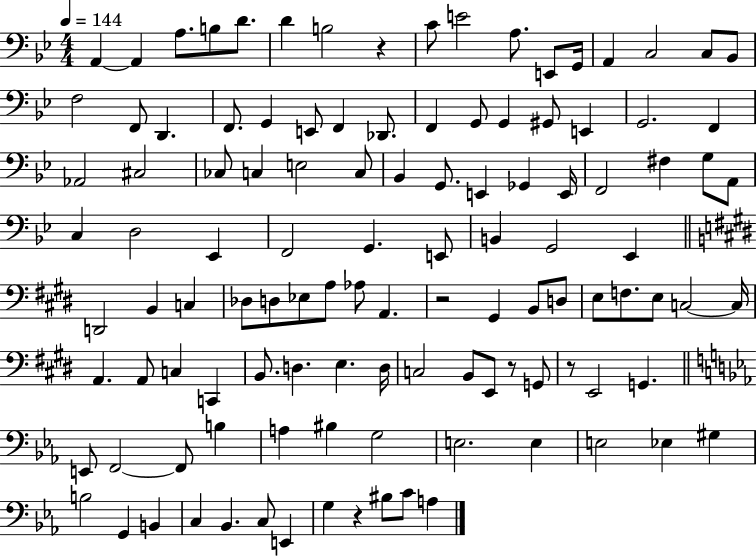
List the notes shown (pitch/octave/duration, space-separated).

A2/q A2/q A3/e. B3/e D4/e. D4/q B3/h R/q C4/e E4/h A3/e. E2/e G2/s A2/q C3/h C3/e Bb2/e F3/h F2/e D2/q. F2/e. G2/q E2/e F2/q Db2/e. F2/q G2/e G2/q G#2/e E2/q G2/h. F2/q Ab2/h C#3/h Cb3/e C3/q E3/h C3/e Bb2/q G2/e. E2/q Gb2/q E2/s F2/h F#3/q G3/e A2/e C3/q D3/h Eb2/q F2/h G2/q. E2/e B2/q G2/h Eb2/q D2/h B2/q C3/q Db3/e D3/e Eb3/e A3/e Ab3/e A2/q. R/h G#2/q B2/e D3/e E3/e F3/e. E3/e C3/h C3/s A2/q. A2/e C3/q C2/q B2/e. D3/q. E3/q. D3/s C3/h B2/e E2/e R/e G2/e R/e E2/h G2/q. E2/e F2/h F2/e B3/q A3/q B#3/q G3/h E3/h. E3/q E3/h Eb3/q G#3/q B3/h G2/q B2/q C3/q Bb2/q. C3/e E2/q G3/q R/q B#3/e C4/e A3/q